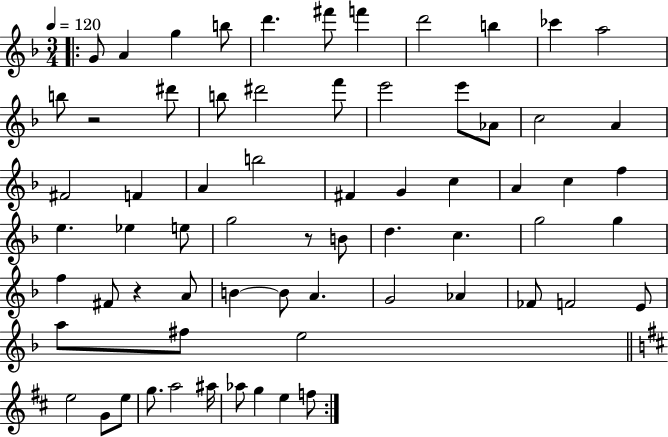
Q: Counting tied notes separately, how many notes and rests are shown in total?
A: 67